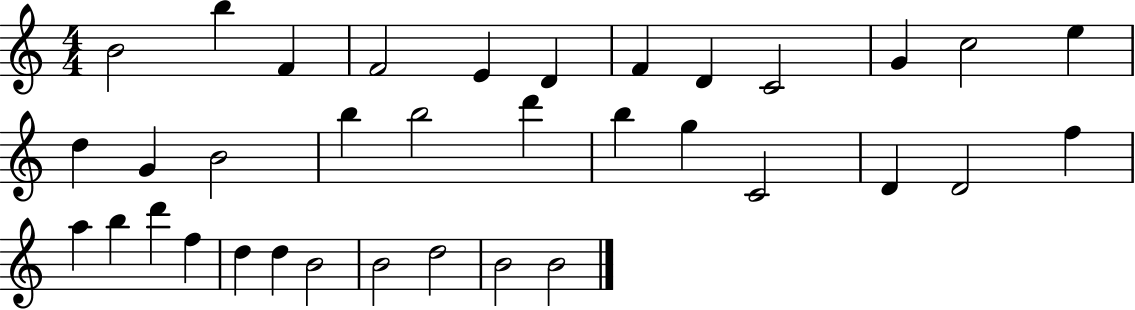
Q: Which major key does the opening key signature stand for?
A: C major